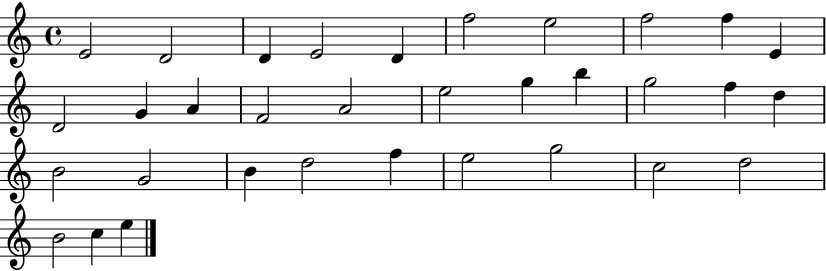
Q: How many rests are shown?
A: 0